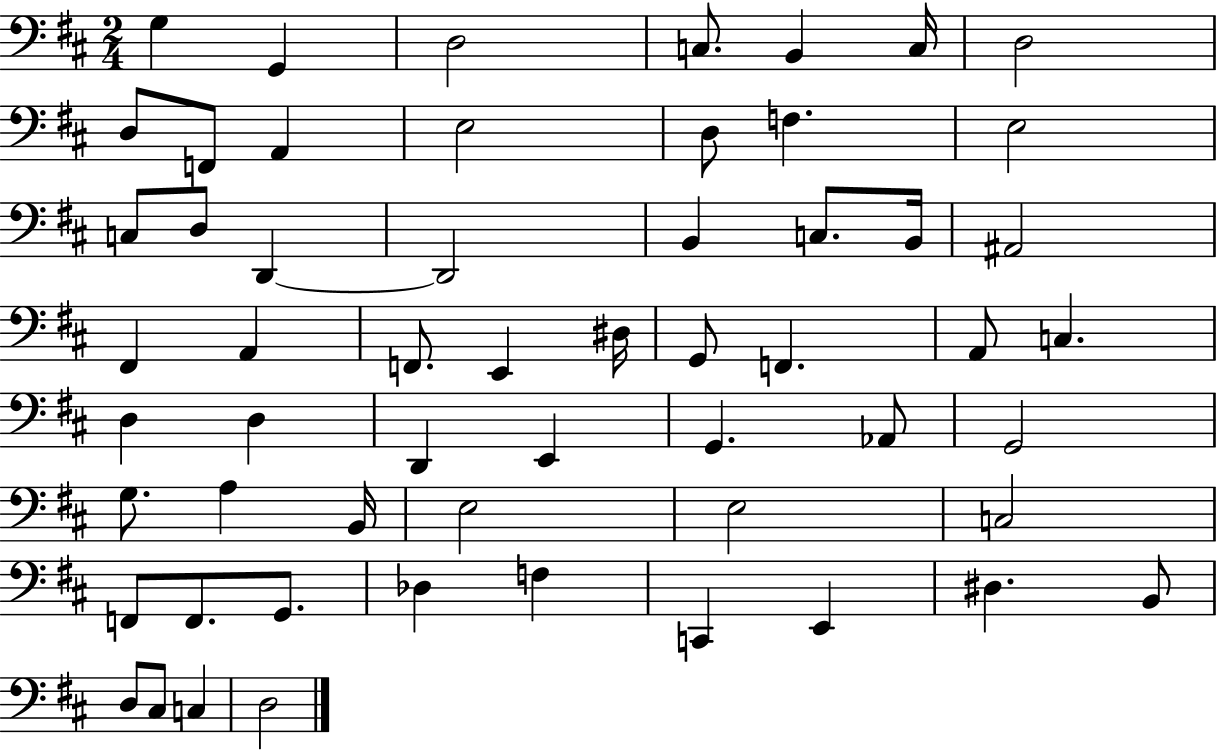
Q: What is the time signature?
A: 2/4